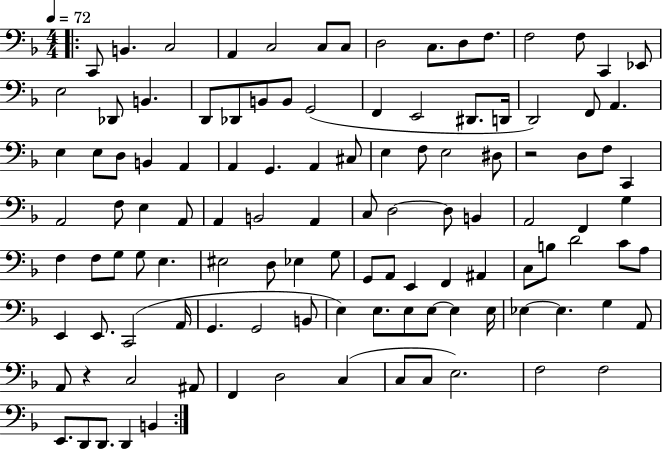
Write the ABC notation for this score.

X:1
T:
M:4/4
L:1/8
Q:1/4=72
K:F clef=bass
|: C,, =B,,3 C,4 | A,,2 C,4 C, C, | D,4 C,3/2 D, F,3/2 | F,4 F, C,,2 _E,, |
E,4 _D,, =B,,3 | D,, _D,, =B,, =B,, (G,,4 | F,,2 E,,4 ^D,,3/2 =D,,/2 | D,,4) F,, A,,3 |
E,2 E, D, =B,,2 A,,2 | A,,2 G,,3 A,,2 ^C, | E,2 F, E,4 ^D, | z4 D, F, C,,2 |
A,,4 F, E,2 A,, | A,,2 =B,,4 A,,2 | C, D,4- D, =B,,2 | A,,4 F,,2 G,2 |
F,2 F, G, G, E,3 | ^E,4 D, _E,2 G, | G,, A,, E,,2 F,,2 ^A,,2 | C, =B, D4 C A, |
E,,2 E,,3/2 (C,,4 A,,/2 | G,,3 G,,4 =B,, | E,2) E,3/2 E, E,- E,2 E,/2 | _E,2- _E,3 G,2 A,, |
A,, z2 C,4 ^A,, | F,,2 D,4 (C,2 | C, C, E,6) | F,4 F,4 |
E,,3/2 D,, D,,3/2 D,,2 =B,,2 :|